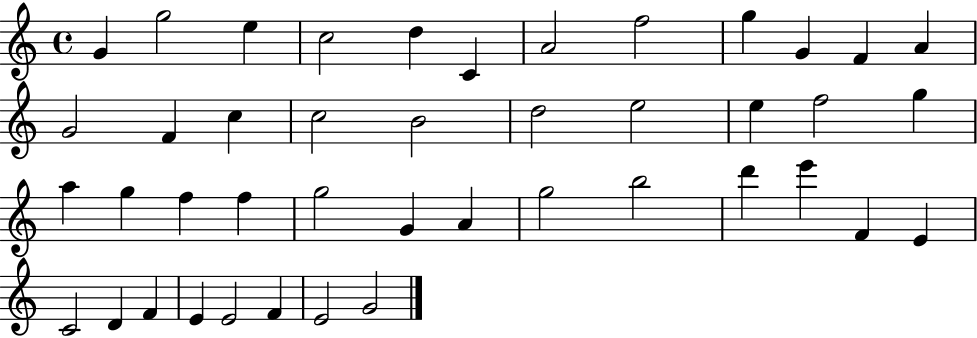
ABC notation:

X:1
T:
M:C
L:1/8
K:C
G2 g4 e2 | c4 d2 C2 | A4 f4 | g2 G2 F2 A2 |
G4 F2 c2 | c4 B4 | d4 e4 | e2 f4 g2 |
a2 g2 f2 f2 | g4 G2 A2 | g4 b4 | d'2 e'2 F2 E2 |
C4 D2 F2 | E2 E4 F2 | E4 G4 |]